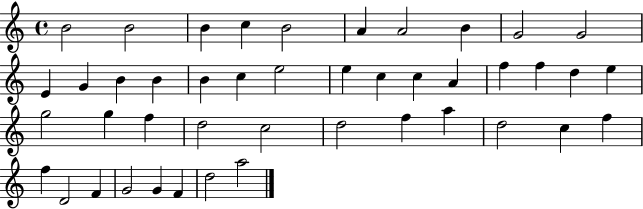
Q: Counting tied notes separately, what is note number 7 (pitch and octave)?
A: A4